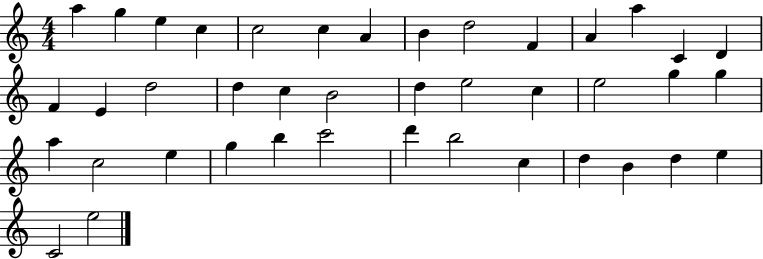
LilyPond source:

{
  \clef treble
  \numericTimeSignature
  \time 4/4
  \key c \major
  a''4 g''4 e''4 c''4 | c''2 c''4 a'4 | b'4 d''2 f'4 | a'4 a''4 c'4 d'4 | \break f'4 e'4 d''2 | d''4 c''4 b'2 | d''4 e''2 c''4 | e''2 g''4 g''4 | \break a''4 c''2 e''4 | g''4 b''4 c'''2 | d'''4 b''2 c''4 | d''4 b'4 d''4 e''4 | \break c'2 e''2 | \bar "|."
}